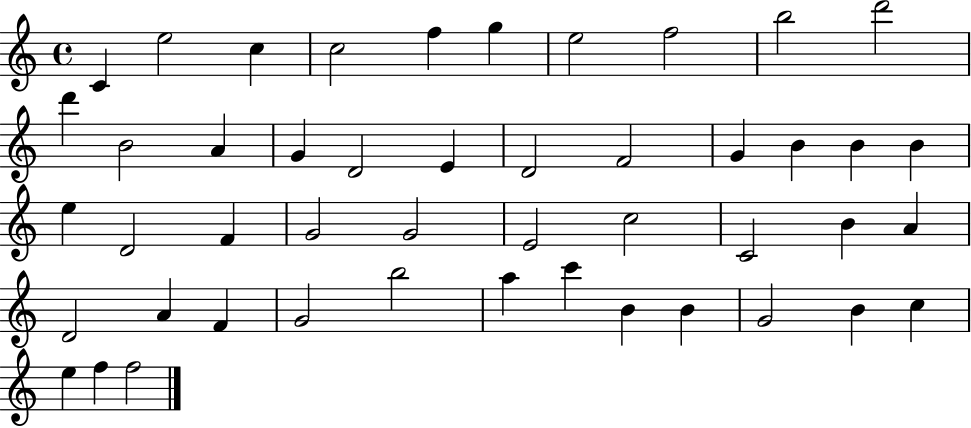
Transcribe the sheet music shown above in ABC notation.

X:1
T:
M:C
L:1/8
K:C
C2 e4 c2 | c4 f2 g2 | e4 f4 | b4 d'4 |
d'2 B4 A2 | G2 D4 E2 | D4 F4 | G2 B2 B2 B2 |
e2 D4 F2 | G4 G4 | E4 c4 | C4 B2 A2 |
D4 A2 F2 | G4 b4 | a2 c'2 B2 B2 | G4 B2 c2 |
e2 f2 f4 |]